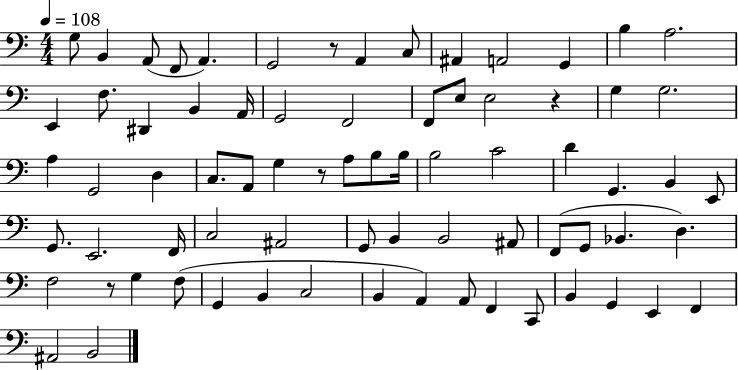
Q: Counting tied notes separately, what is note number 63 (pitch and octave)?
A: F2